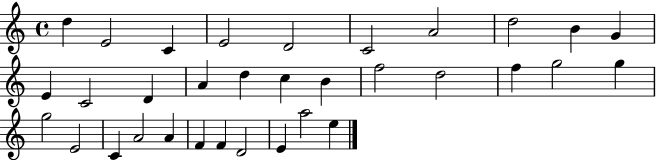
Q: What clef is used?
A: treble